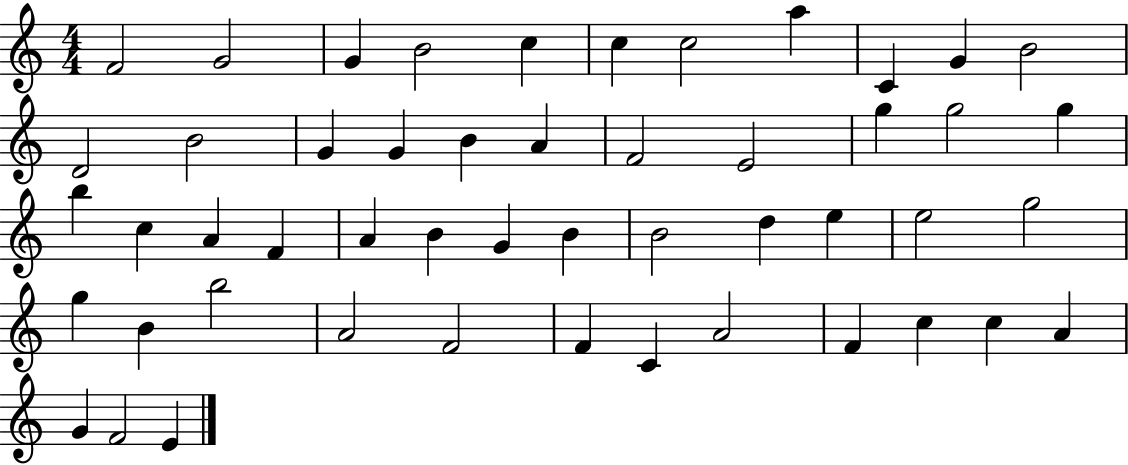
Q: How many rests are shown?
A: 0